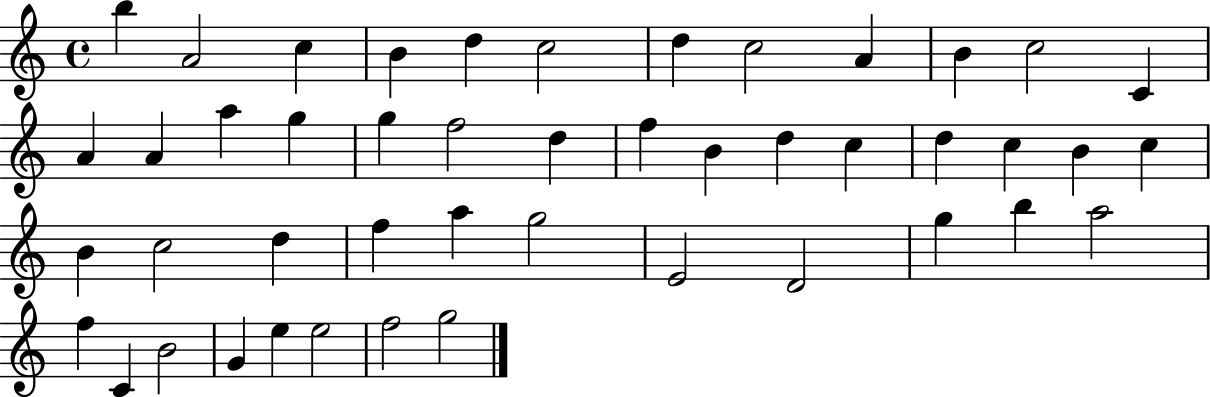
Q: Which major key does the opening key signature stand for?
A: C major